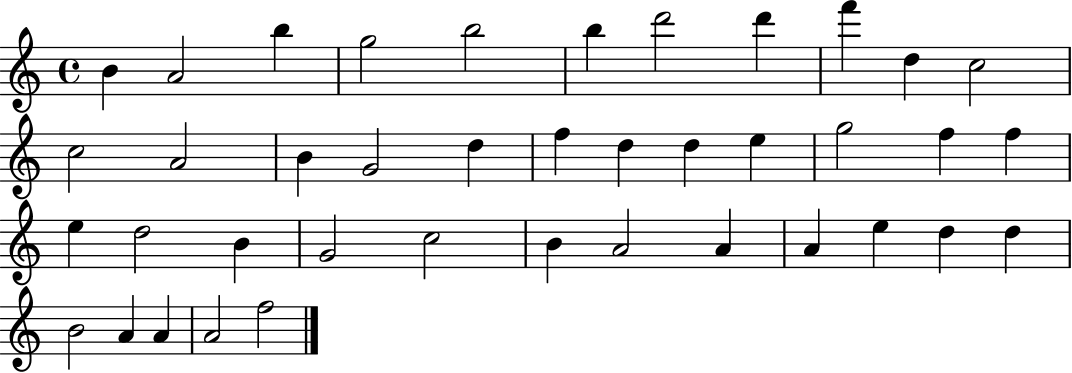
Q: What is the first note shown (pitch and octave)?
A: B4